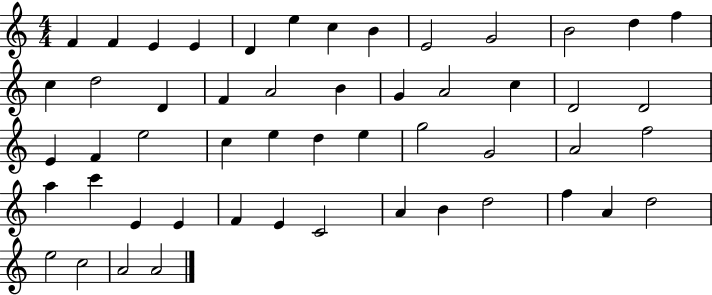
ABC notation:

X:1
T:
M:4/4
L:1/8
K:C
F2 F2 E2 E2 | D2 e2 c2 B2 | E4 G4 | B4 d2 f2 |
c2 d4 D2 | F2 A4 B2 | G2 A4 c2 | D4 D4 |
E2 F2 e4 | c2 e2 d2 e2 | g4 G4 | A4 f4 |
a2 c'2 E2 E2 | F2 E2 C4 | A2 B2 d4 | f2 A2 d4 |
e4 c4 | A4 A4 |]